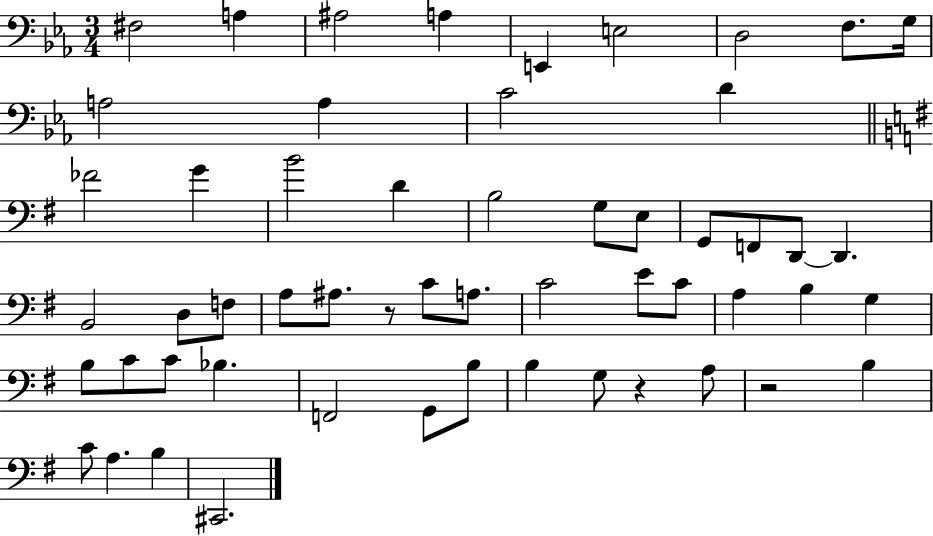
{
  \clef bass
  \numericTimeSignature
  \time 3/4
  \key ees \major
  fis2 a4 | ais2 a4 | e,4 e2 | d2 f8. g16 | \break a2 a4 | c'2 d'4 | \bar "||" \break \key g \major fes'2 g'4 | b'2 d'4 | b2 g8 e8 | g,8 f,8 d,8~ d,4. | \break b,2 d8 f8 | a8 ais8. r8 c'8 a8. | c'2 e'8 c'8 | a4 b4 g4 | \break b8 c'8 c'8 bes4. | f,2 g,8 b8 | b4 g8 r4 a8 | r2 b4 | \break c'8 a4. b4 | cis,2. | \bar "|."
}